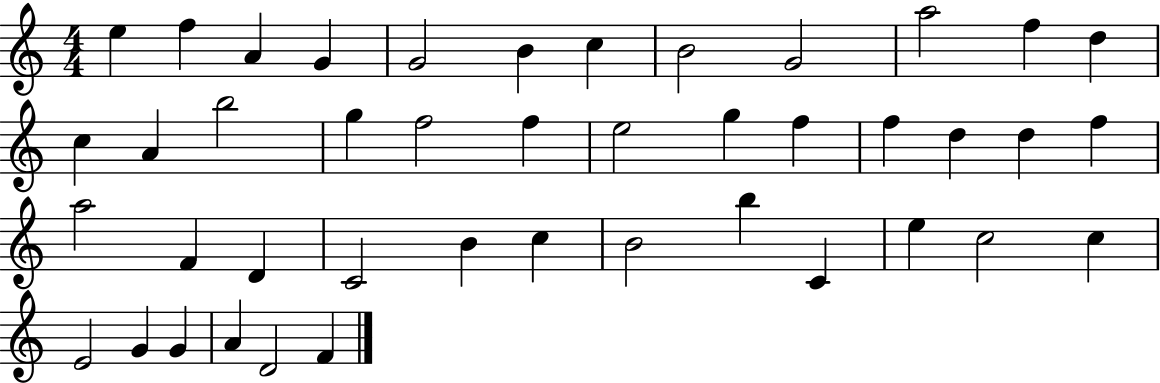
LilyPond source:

{
  \clef treble
  \numericTimeSignature
  \time 4/4
  \key c \major
  e''4 f''4 a'4 g'4 | g'2 b'4 c''4 | b'2 g'2 | a''2 f''4 d''4 | \break c''4 a'4 b''2 | g''4 f''2 f''4 | e''2 g''4 f''4 | f''4 d''4 d''4 f''4 | \break a''2 f'4 d'4 | c'2 b'4 c''4 | b'2 b''4 c'4 | e''4 c''2 c''4 | \break e'2 g'4 g'4 | a'4 d'2 f'4 | \bar "|."
}